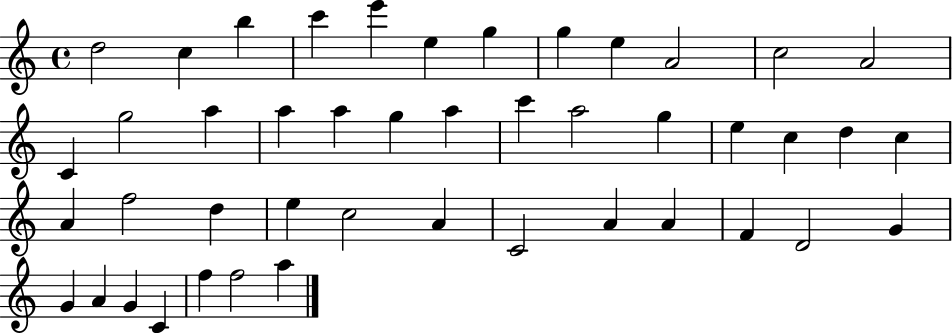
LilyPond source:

{
  \clef treble
  \time 4/4
  \defaultTimeSignature
  \key c \major
  d''2 c''4 b''4 | c'''4 e'''4 e''4 g''4 | g''4 e''4 a'2 | c''2 a'2 | \break c'4 g''2 a''4 | a''4 a''4 g''4 a''4 | c'''4 a''2 g''4 | e''4 c''4 d''4 c''4 | \break a'4 f''2 d''4 | e''4 c''2 a'4 | c'2 a'4 a'4 | f'4 d'2 g'4 | \break g'4 a'4 g'4 c'4 | f''4 f''2 a''4 | \bar "|."
}